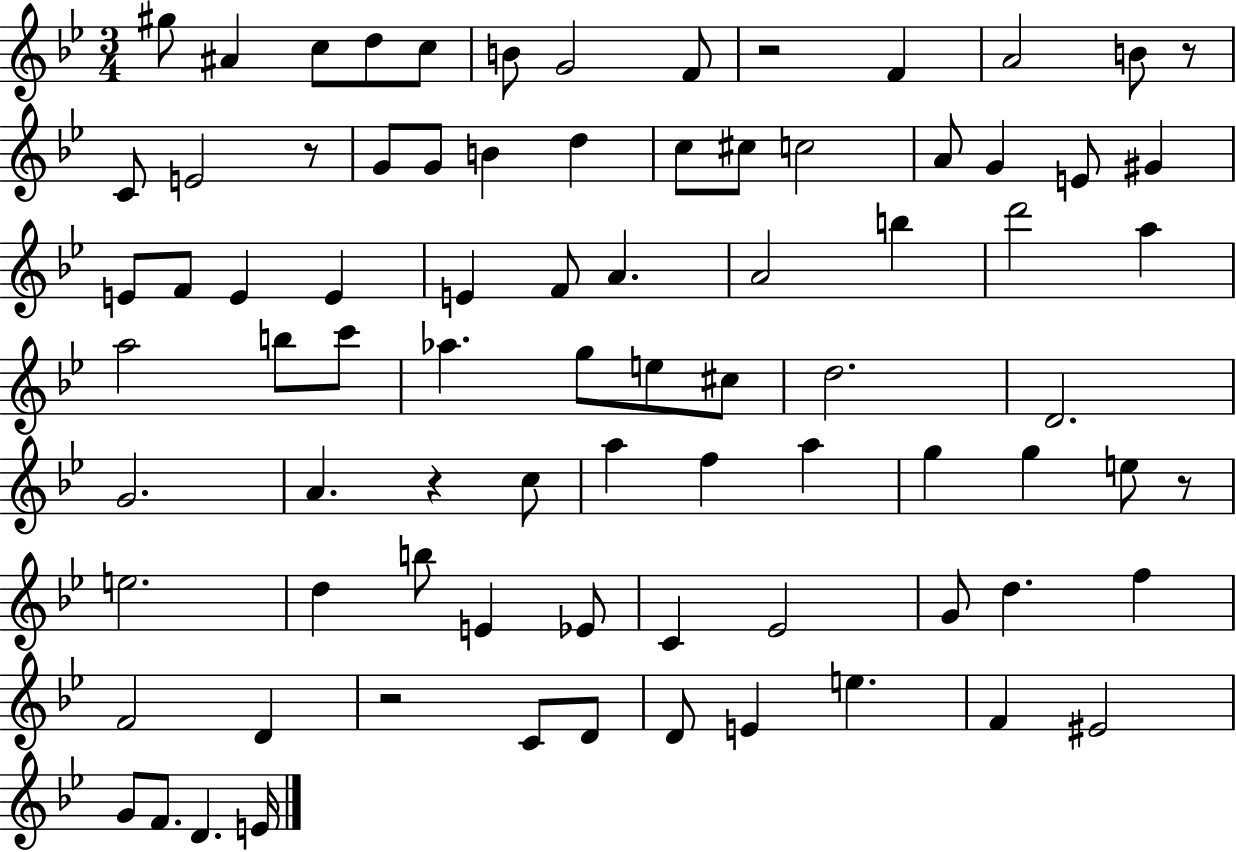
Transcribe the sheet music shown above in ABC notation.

X:1
T:
M:3/4
L:1/8
K:Bb
^g ^A2 c d c | =B G4 F | z4 F2 | A4 =B z |
C =E4 z | G G =B2 d2 | c ^c =c4 | A G2 =E ^G2 |
=E F =E2 =E2 | =E2 F A3 | A4 =b2 | d'4 a2 |
a4 =b c' | _a3 g =e ^c | d6 | D6 |
G6 | A3 z2 c | a2 f2 a2 | g2 g2 =e z |
=e6 | d2 =b =E2 _E | C2 E4 | G d3 f2 |
F4 D2 | z4 C D | D =E2 =e3 | F2 ^E4 |
G F3/2 D3 =E/2 |]